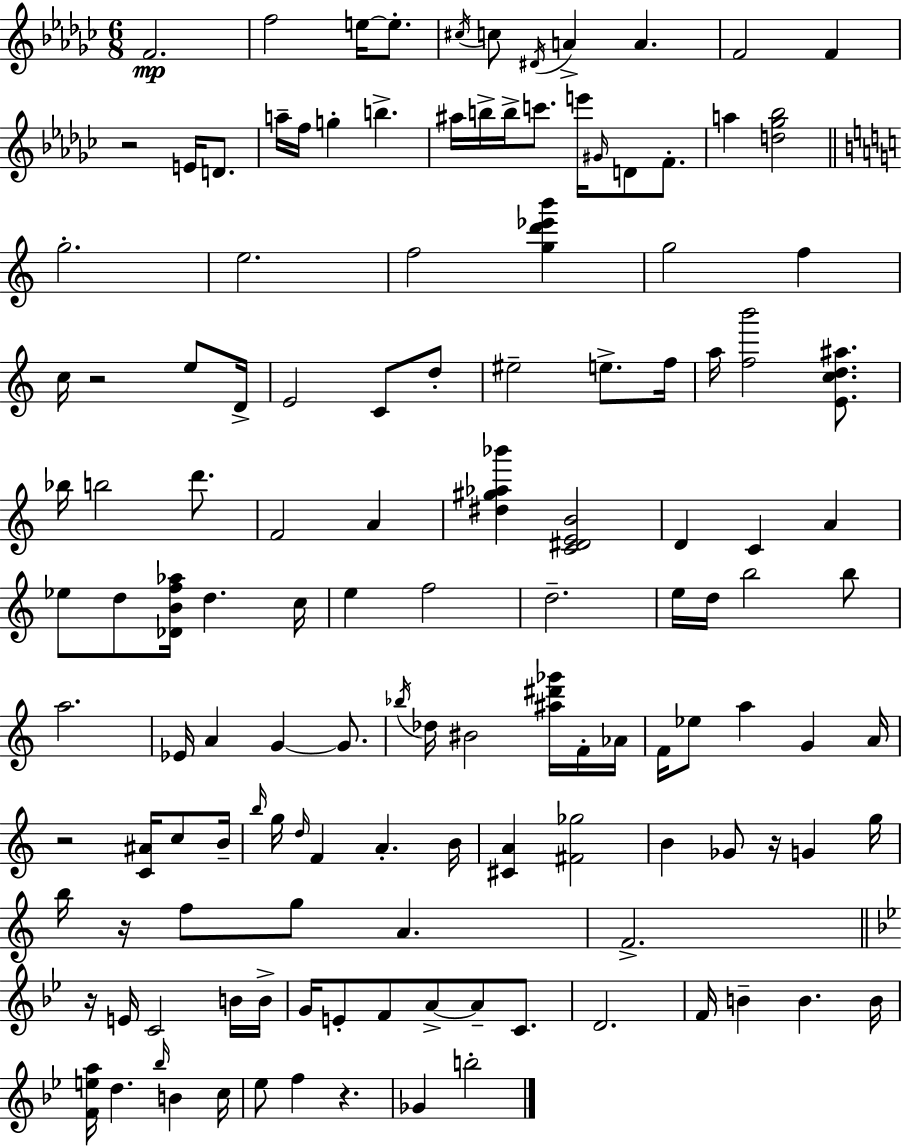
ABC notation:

X:1
T:
M:6/8
L:1/8
K:Ebm
!mp!F6 | f4 =e/2- .=e3/2 | {/^c/2} =c {/^D/2} !accent!=A2 =A3 | F4 F2 |
z4 =E/2 =D3/2 | !tenuto!=a/2 f/2 .=g2 !accent!=b3 | ^a/2 !accent!=b/2 !accent!=b/2 =c'3/2 =e'/2 {^G/2} =D .F3/2 | =a2 [=dgb]4 ||
K:C
.g6 | e6 | f4 [gd'_e'b']2 | g4 f2 |
c/2 z4 e !accent!D/2 | E4 C .d | !tenuto!^e4 !accent!=e3/2 f/2 | a/2 [fb']4 [Ecd^a]3/2 |
_b/2 =b4 d'3/2 | F4 A2 | [^d^g_a_b']2 [C^DE=B]4 | D2 C2 A2 |
_e d [_DBf_a]/2 =d3 c/2 | e2 f4 | !tenuto!d6 | e/2 d/2 b4 b |
a6 | _E/2 A2 G2- G3/2 | {/_b/2} _d/2 ^B4 [^a^d'_g']/2 .F/2 _A/2 | F/2 _e a2 G2 A/2 |
z4 [C^A]/2 c !tenuto!B/2 | {b/2} g/2 {d/2} F2 .A3 B/2 | [^CA]2 [^F_g]4 | B2 _G z/2 =G2 =g/2 |
b/2 z/2 f g A3 | !accent!F6 ||
K:Bb
z/2 =E/2 C4 =B/2 !accent!=B/2 | G/2 .=E F !accent!A- !tenuto!A C3/2 | D6 | F/2 !tenuto!=B2 =B3 =B/2 |
[F=ea]/2 d3 {b/2} =B2 c/2 | e f2 z3 | _G2 .=b4 |]